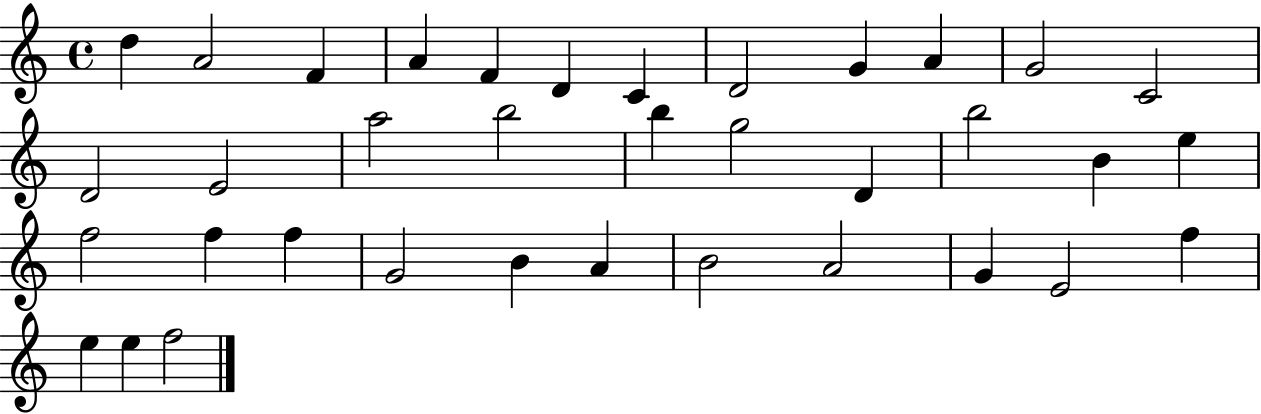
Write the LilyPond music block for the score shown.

{
  \clef treble
  \time 4/4
  \defaultTimeSignature
  \key c \major
  d''4 a'2 f'4 | a'4 f'4 d'4 c'4 | d'2 g'4 a'4 | g'2 c'2 | \break d'2 e'2 | a''2 b''2 | b''4 g''2 d'4 | b''2 b'4 e''4 | \break f''2 f''4 f''4 | g'2 b'4 a'4 | b'2 a'2 | g'4 e'2 f''4 | \break e''4 e''4 f''2 | \bar "|."
}